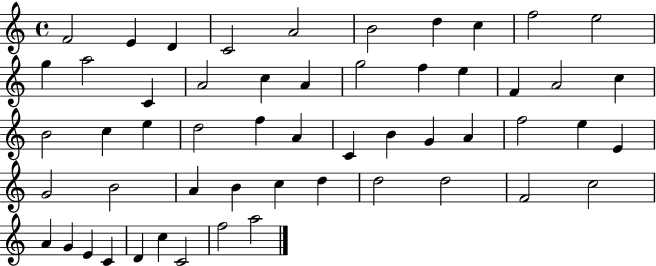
F4/h E4/q D4/q C4/h A4/h B4/h D5/q C5/q F5/h E5/h G5/q A5/h C4/q A4/h C5/q A4/q G5/h F5/q E5/q F4/q A4/h C5/q B4/h C5/q E5/q D5/h F5/q A4/q C4/q B4/q G4/q A4/q F5/h E5/q E4/q G4/h B4/h A4/q B4/q C5/q D5/q D5/h D5/h F4/h C5/h A4/q G4/q E4/q C4/q D4/q C5/q C4/h F5/h A5/h